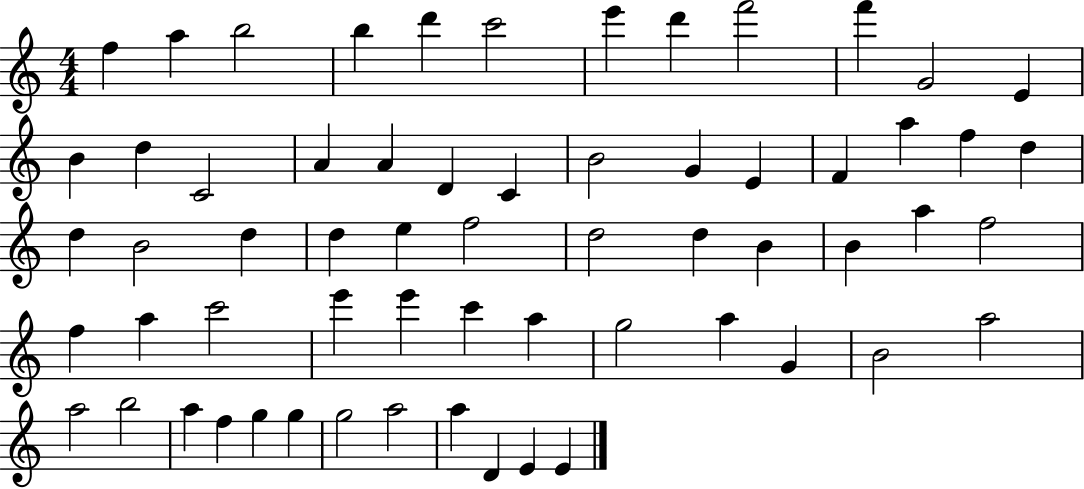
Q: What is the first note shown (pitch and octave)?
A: F5